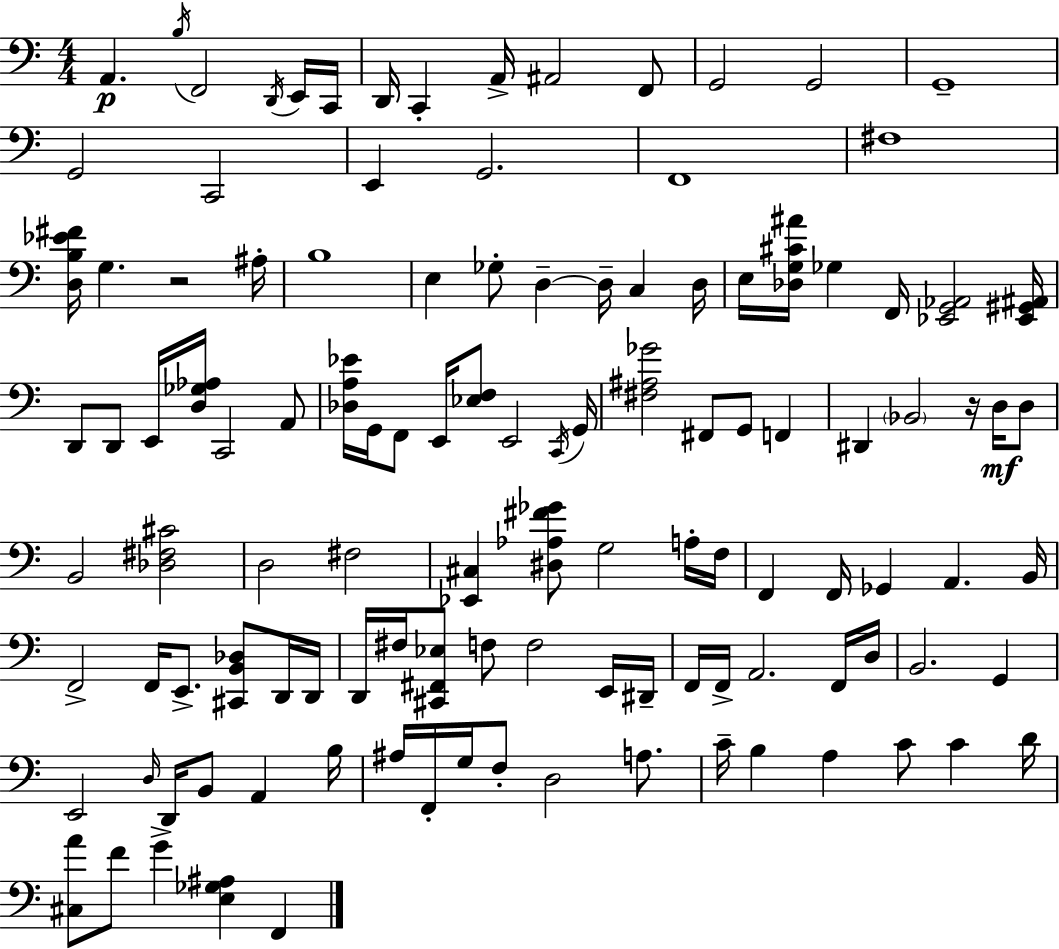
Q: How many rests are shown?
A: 2